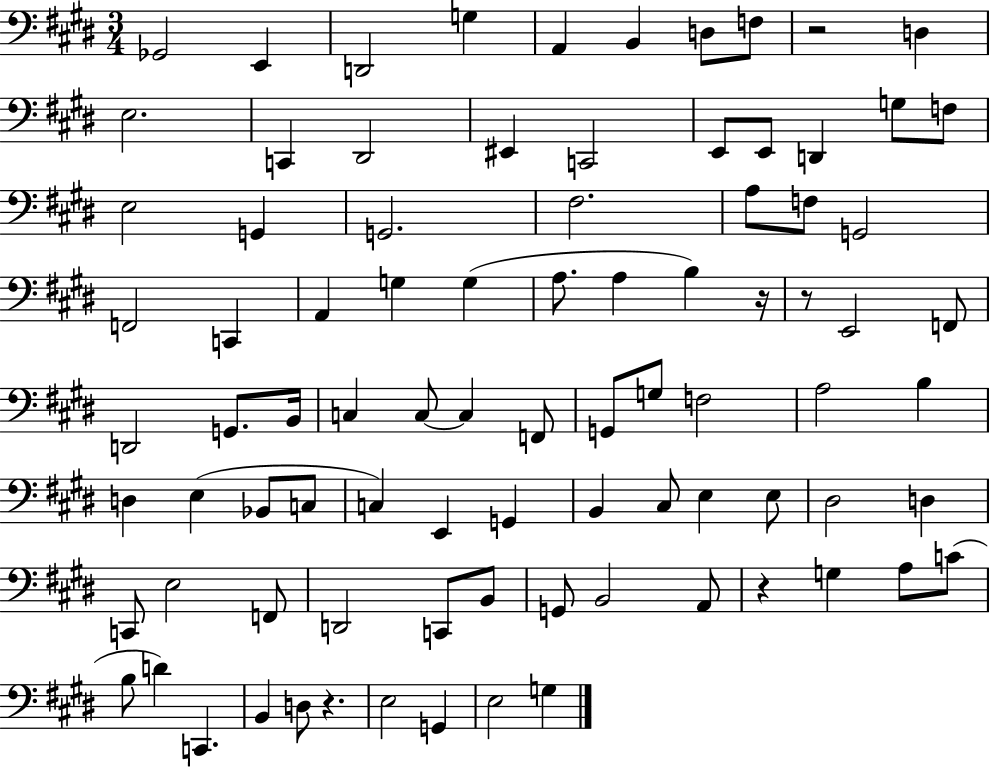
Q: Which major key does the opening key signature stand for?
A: E major